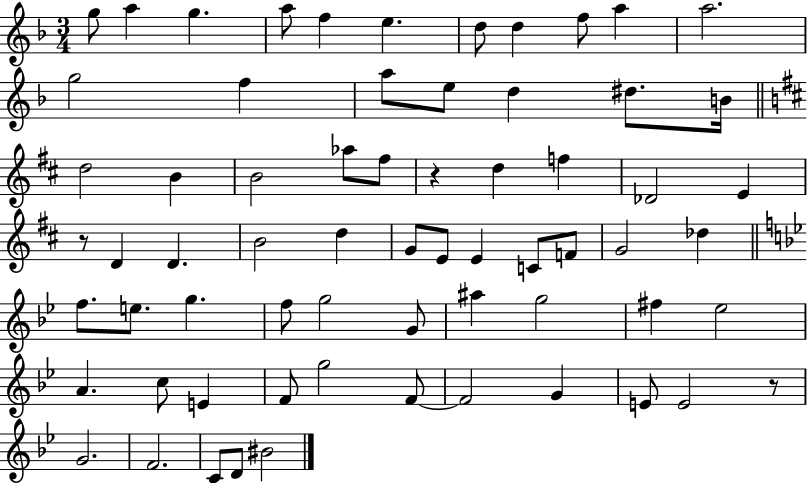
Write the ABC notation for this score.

X:1
T:
M:3/4
L:1/8
K:F
g a2 g3 | a f2 e3 | d d2 f a2 | a6 |
g4 f2 | a e d2 ^d3/2 =B/2 ||
K:D
d4 B2 | B4 _a f | z2 d2 =f2 | _D4 E2 |
z D2 D3 | B4 d2 | G E E2 =C =F | G4 _d2 ||
K:Gm
f3/2 =e3/2 g3 | f g4 G | ^a2 g4 | ^f2 e4 |
A3 c =E2 | F g4 F- | F4 G2 | =E =E4 z |
G6 | F6 | C D ^B4 |]